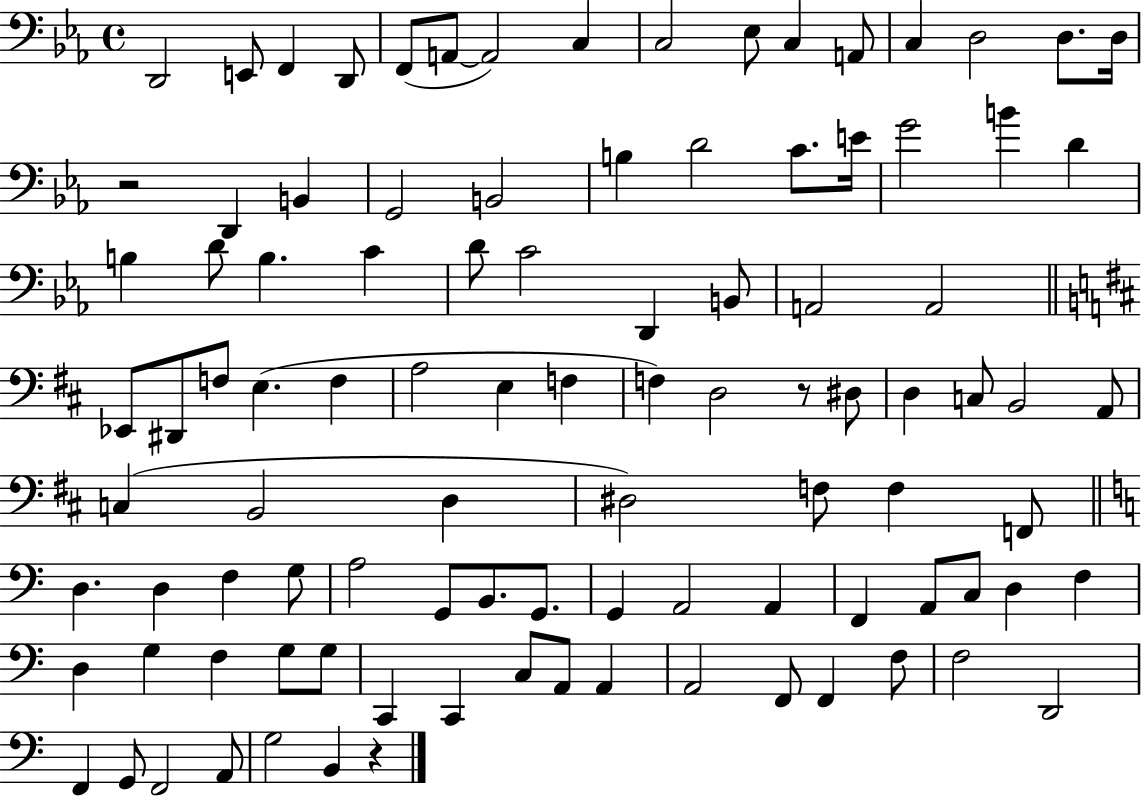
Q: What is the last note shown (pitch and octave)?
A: B2